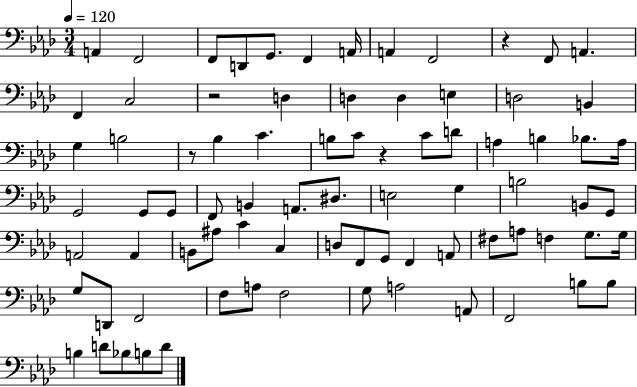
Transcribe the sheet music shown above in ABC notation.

X:1
T:
M:3/4
L:1/8
Q:1/4=120
K:Ab clef=bass
=A,,2 F,,4 | F,, =D,, G,,3/2 F,,2 =A,,/2 | =A,,2 F,,4 | z2 F,, =A,,3 |
F,,2 C,4 | z4 =D,2 | =D,2 =D,2 =E,2 | =D,4 =B,,2 |
G,2 =B,4 | z B,2 C3 | =B, C z2 C =D | =A,2 =B,2 _B,3/2 =A,/2 |
G,,4 G,, G,, | F,, =B,,2 =A,,3/2 ^D,3/2 | =E,4 G,2 | =B,4 =B,, G,, |
=A,,4 =A,,2 | =B,, ^A, C2 C,2 | =D, F,, G,, F,,2 =A,, | ^F, =A, =F,2 G,3/2 G,/2 |
G, =D,, F,,4 | F, =A, F,4 | G, =A,4 =A,, | F,,4 =B, =B, |
=B,2 =D _B, =B, =D |]